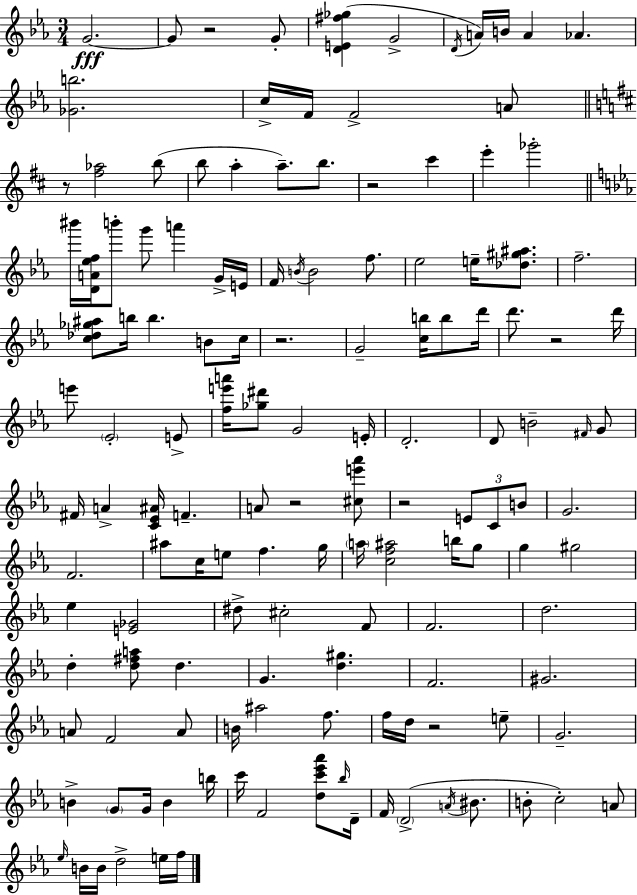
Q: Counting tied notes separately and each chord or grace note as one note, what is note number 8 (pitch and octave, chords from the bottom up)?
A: B4